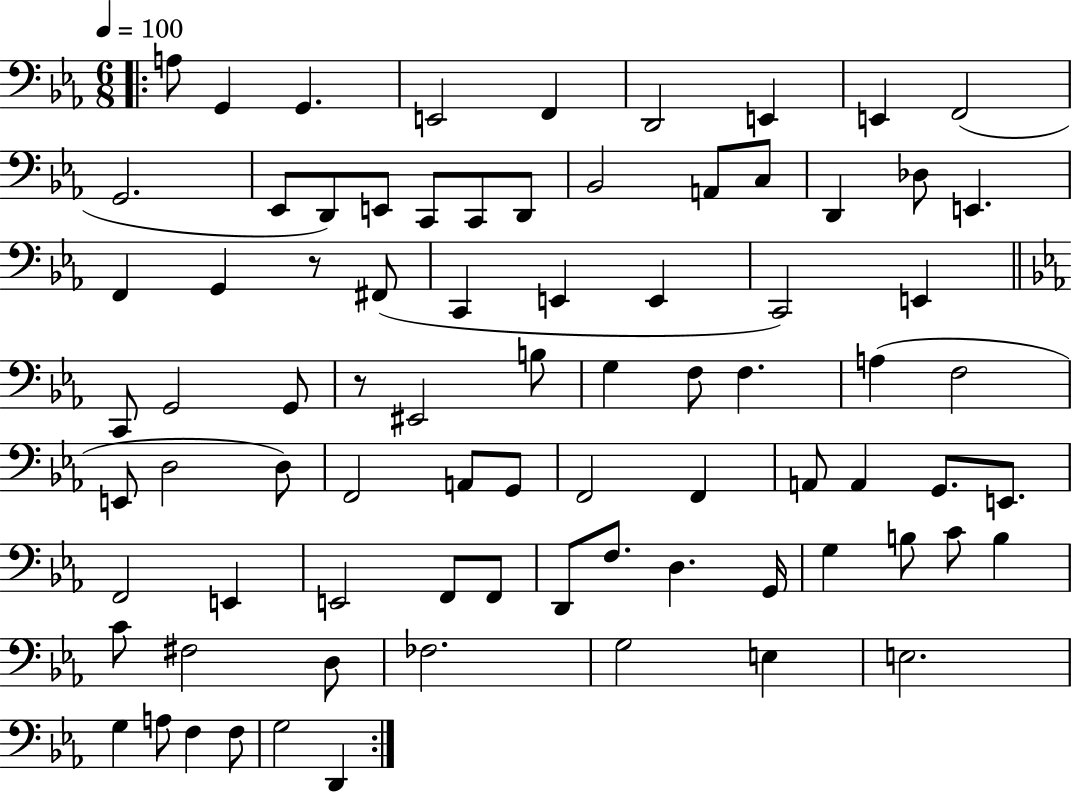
A3/e G2/q G2/q. E2/h F2/q D2/h E2/q E2/q F2/h G2/h. Eb2/e D2/e E2/e C2/e C2/e D2/e Bb2/h A2/e C3/e D2/q Db3/e E2/q. F2/q G2/q R/e F#2/e C2/q E2/q E2/q C2/h E2/q C2/e G2/h G2/e R/e E#2/h B3/e G3/q F3/e F3/q. A3/q F3/h E2/e D3/h D3/e F2/h A2/e G2/e F2/h F2/q A2/e A2/q G2/e. E2/e. F2/h E2/q E2/h F2/e F2/e D2/e F3/e. D3/q. G2/s G3/q B3/e C4/e B3/q C4/e F#3/h D3/e Fb3/h. G3/h E3/q E3/h. G3/q A3/e F3/q F3/e G3/h D2/q